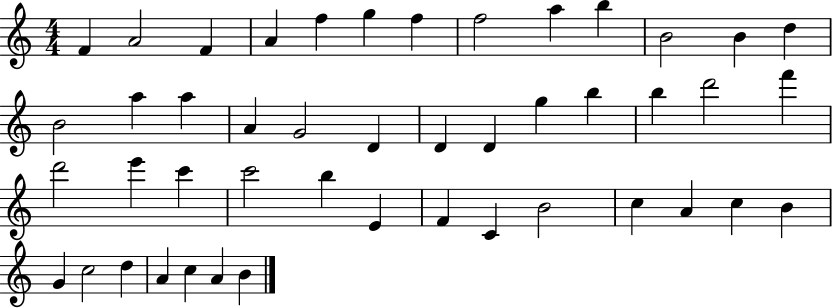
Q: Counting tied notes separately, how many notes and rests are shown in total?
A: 46